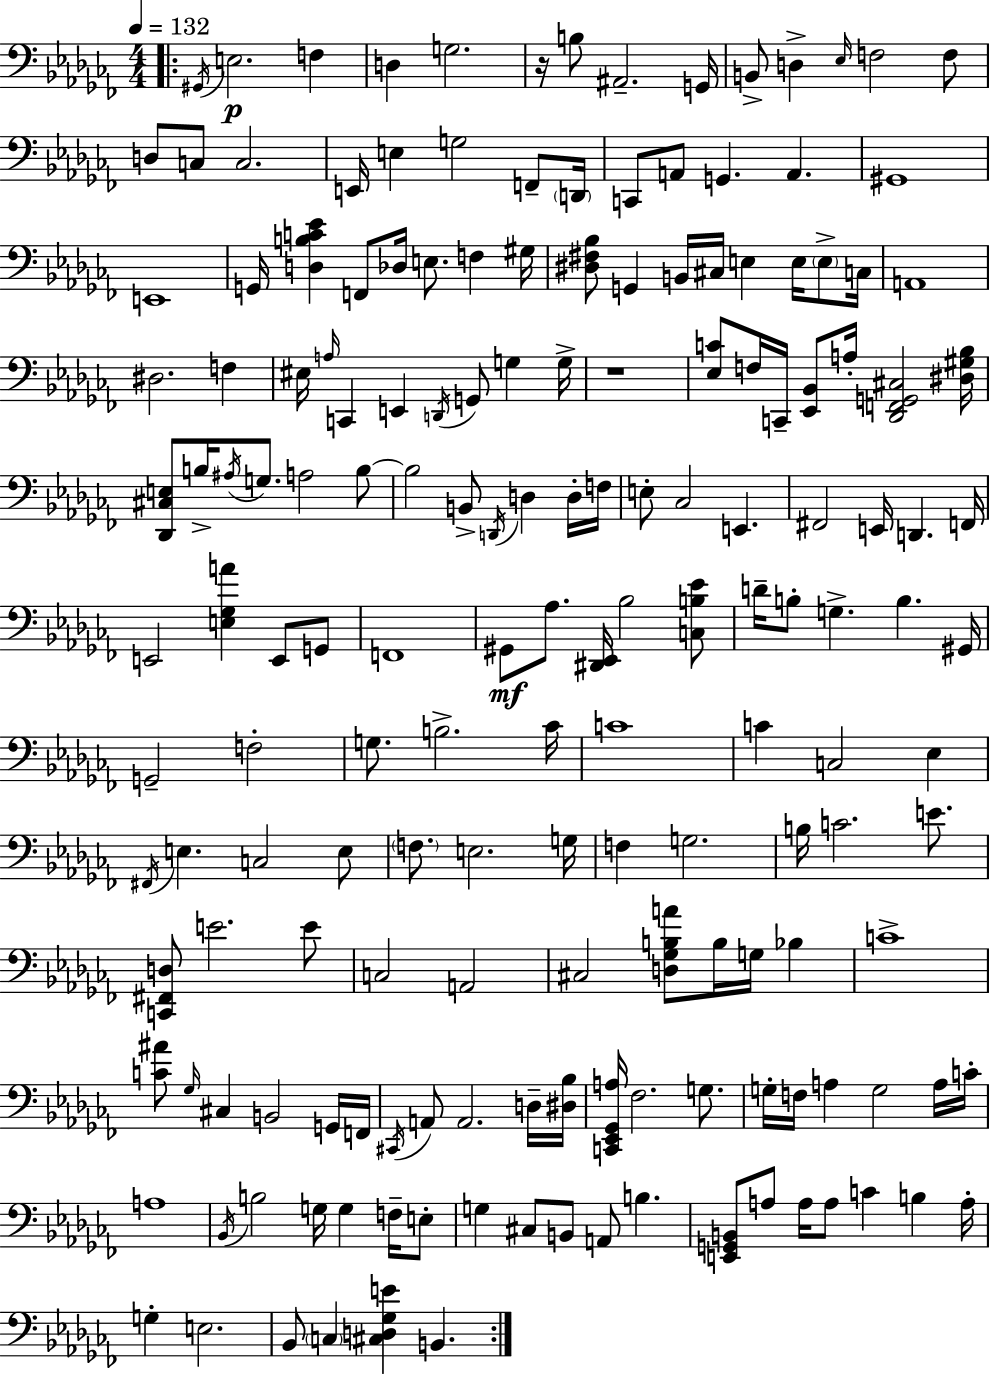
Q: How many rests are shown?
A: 2